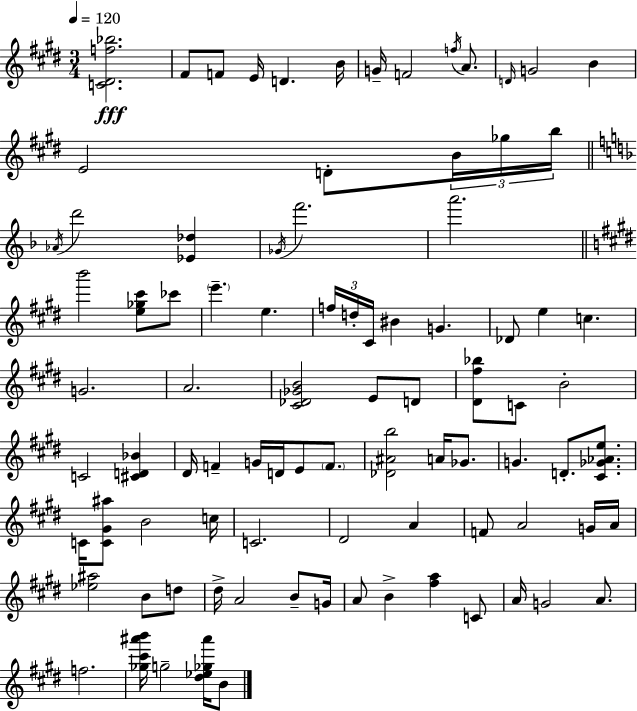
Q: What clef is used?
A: treble